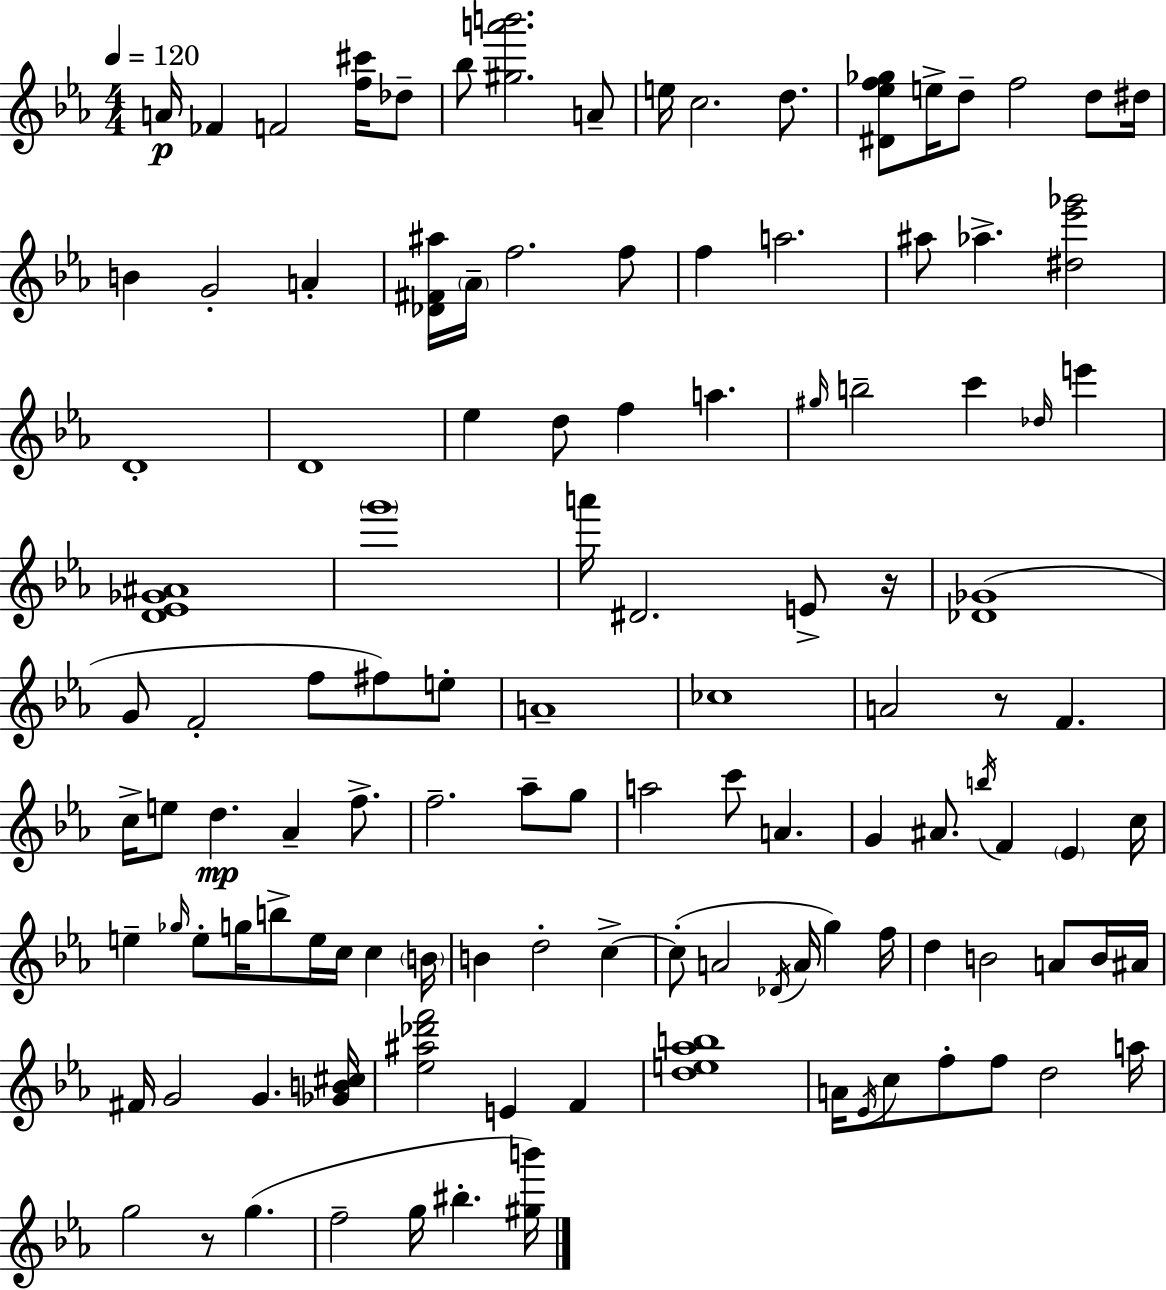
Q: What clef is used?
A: treble